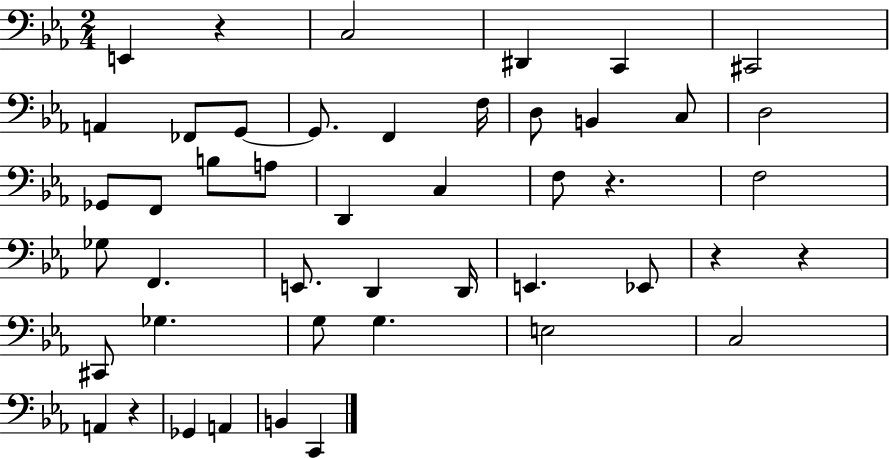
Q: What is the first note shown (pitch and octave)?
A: E2